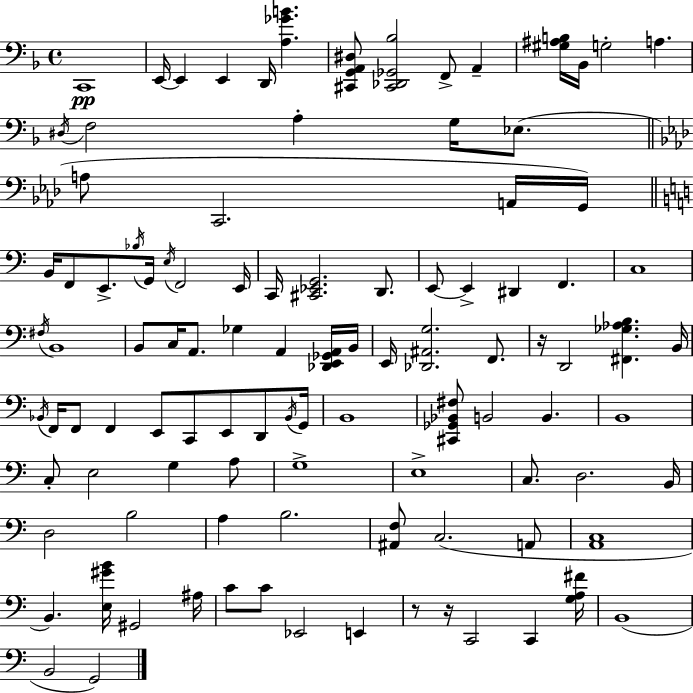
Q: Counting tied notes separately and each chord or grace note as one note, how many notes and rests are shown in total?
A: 103